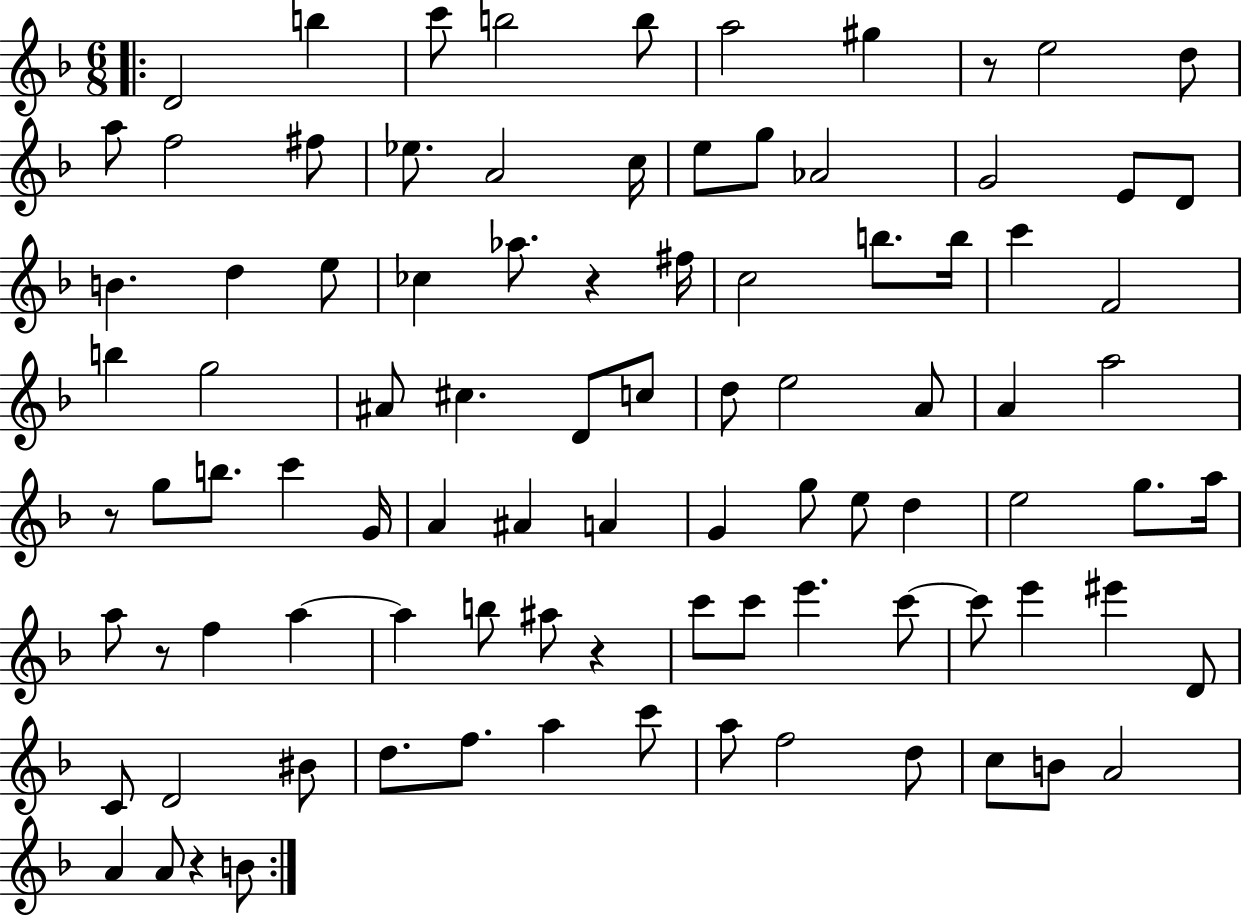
D4/h B5/q C6/e B5/h B5/e A5/h G#5/q R/e E5/h D5/e A5/e F5/h F#5/e Eb5/e. A4/h C5/s E5/e G5/e Ab4/h G4/h E4/e D4/e B4/q. D5/q E5/e Cb5/q Ab5/e. R/q F#5/s C5/h B5/e. B5/s C6/q F4/h B5/q G5/h A#4/e C#5/q. D4/e C5/e D5/e E5/h A4/e A4/q A5/h R/e G5/e B5/e. C6/q G4/s A4/q A#4/q A4/q G4/q G5/e E5/e D5/q E5/h G5/e. A5/s A5/e R/e F5/q A5/q A5/q B5/e A#5/e R/q C6/e C6/e E6/q. C6/e C6/e E6/q E#6/q D4/e C4/e D4/h B#4/e D5/e. F5/e. A5/q C6/e A5/e F5/h D5/e C5/e B4/e A4/h A4/q A4/e R/q B4/e